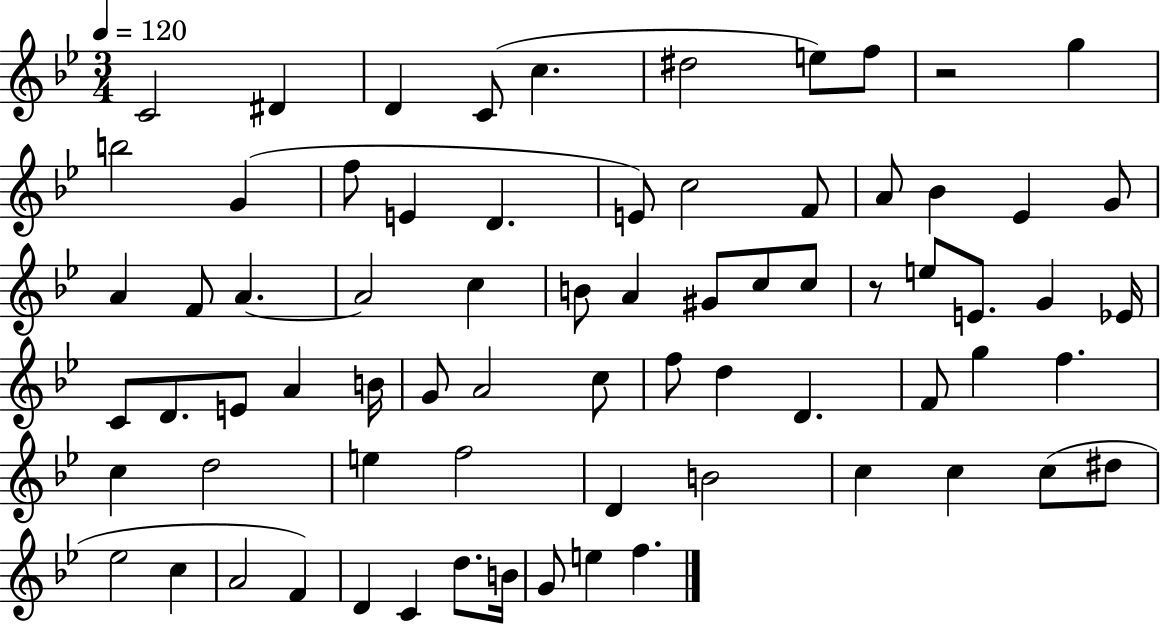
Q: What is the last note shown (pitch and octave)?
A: F5